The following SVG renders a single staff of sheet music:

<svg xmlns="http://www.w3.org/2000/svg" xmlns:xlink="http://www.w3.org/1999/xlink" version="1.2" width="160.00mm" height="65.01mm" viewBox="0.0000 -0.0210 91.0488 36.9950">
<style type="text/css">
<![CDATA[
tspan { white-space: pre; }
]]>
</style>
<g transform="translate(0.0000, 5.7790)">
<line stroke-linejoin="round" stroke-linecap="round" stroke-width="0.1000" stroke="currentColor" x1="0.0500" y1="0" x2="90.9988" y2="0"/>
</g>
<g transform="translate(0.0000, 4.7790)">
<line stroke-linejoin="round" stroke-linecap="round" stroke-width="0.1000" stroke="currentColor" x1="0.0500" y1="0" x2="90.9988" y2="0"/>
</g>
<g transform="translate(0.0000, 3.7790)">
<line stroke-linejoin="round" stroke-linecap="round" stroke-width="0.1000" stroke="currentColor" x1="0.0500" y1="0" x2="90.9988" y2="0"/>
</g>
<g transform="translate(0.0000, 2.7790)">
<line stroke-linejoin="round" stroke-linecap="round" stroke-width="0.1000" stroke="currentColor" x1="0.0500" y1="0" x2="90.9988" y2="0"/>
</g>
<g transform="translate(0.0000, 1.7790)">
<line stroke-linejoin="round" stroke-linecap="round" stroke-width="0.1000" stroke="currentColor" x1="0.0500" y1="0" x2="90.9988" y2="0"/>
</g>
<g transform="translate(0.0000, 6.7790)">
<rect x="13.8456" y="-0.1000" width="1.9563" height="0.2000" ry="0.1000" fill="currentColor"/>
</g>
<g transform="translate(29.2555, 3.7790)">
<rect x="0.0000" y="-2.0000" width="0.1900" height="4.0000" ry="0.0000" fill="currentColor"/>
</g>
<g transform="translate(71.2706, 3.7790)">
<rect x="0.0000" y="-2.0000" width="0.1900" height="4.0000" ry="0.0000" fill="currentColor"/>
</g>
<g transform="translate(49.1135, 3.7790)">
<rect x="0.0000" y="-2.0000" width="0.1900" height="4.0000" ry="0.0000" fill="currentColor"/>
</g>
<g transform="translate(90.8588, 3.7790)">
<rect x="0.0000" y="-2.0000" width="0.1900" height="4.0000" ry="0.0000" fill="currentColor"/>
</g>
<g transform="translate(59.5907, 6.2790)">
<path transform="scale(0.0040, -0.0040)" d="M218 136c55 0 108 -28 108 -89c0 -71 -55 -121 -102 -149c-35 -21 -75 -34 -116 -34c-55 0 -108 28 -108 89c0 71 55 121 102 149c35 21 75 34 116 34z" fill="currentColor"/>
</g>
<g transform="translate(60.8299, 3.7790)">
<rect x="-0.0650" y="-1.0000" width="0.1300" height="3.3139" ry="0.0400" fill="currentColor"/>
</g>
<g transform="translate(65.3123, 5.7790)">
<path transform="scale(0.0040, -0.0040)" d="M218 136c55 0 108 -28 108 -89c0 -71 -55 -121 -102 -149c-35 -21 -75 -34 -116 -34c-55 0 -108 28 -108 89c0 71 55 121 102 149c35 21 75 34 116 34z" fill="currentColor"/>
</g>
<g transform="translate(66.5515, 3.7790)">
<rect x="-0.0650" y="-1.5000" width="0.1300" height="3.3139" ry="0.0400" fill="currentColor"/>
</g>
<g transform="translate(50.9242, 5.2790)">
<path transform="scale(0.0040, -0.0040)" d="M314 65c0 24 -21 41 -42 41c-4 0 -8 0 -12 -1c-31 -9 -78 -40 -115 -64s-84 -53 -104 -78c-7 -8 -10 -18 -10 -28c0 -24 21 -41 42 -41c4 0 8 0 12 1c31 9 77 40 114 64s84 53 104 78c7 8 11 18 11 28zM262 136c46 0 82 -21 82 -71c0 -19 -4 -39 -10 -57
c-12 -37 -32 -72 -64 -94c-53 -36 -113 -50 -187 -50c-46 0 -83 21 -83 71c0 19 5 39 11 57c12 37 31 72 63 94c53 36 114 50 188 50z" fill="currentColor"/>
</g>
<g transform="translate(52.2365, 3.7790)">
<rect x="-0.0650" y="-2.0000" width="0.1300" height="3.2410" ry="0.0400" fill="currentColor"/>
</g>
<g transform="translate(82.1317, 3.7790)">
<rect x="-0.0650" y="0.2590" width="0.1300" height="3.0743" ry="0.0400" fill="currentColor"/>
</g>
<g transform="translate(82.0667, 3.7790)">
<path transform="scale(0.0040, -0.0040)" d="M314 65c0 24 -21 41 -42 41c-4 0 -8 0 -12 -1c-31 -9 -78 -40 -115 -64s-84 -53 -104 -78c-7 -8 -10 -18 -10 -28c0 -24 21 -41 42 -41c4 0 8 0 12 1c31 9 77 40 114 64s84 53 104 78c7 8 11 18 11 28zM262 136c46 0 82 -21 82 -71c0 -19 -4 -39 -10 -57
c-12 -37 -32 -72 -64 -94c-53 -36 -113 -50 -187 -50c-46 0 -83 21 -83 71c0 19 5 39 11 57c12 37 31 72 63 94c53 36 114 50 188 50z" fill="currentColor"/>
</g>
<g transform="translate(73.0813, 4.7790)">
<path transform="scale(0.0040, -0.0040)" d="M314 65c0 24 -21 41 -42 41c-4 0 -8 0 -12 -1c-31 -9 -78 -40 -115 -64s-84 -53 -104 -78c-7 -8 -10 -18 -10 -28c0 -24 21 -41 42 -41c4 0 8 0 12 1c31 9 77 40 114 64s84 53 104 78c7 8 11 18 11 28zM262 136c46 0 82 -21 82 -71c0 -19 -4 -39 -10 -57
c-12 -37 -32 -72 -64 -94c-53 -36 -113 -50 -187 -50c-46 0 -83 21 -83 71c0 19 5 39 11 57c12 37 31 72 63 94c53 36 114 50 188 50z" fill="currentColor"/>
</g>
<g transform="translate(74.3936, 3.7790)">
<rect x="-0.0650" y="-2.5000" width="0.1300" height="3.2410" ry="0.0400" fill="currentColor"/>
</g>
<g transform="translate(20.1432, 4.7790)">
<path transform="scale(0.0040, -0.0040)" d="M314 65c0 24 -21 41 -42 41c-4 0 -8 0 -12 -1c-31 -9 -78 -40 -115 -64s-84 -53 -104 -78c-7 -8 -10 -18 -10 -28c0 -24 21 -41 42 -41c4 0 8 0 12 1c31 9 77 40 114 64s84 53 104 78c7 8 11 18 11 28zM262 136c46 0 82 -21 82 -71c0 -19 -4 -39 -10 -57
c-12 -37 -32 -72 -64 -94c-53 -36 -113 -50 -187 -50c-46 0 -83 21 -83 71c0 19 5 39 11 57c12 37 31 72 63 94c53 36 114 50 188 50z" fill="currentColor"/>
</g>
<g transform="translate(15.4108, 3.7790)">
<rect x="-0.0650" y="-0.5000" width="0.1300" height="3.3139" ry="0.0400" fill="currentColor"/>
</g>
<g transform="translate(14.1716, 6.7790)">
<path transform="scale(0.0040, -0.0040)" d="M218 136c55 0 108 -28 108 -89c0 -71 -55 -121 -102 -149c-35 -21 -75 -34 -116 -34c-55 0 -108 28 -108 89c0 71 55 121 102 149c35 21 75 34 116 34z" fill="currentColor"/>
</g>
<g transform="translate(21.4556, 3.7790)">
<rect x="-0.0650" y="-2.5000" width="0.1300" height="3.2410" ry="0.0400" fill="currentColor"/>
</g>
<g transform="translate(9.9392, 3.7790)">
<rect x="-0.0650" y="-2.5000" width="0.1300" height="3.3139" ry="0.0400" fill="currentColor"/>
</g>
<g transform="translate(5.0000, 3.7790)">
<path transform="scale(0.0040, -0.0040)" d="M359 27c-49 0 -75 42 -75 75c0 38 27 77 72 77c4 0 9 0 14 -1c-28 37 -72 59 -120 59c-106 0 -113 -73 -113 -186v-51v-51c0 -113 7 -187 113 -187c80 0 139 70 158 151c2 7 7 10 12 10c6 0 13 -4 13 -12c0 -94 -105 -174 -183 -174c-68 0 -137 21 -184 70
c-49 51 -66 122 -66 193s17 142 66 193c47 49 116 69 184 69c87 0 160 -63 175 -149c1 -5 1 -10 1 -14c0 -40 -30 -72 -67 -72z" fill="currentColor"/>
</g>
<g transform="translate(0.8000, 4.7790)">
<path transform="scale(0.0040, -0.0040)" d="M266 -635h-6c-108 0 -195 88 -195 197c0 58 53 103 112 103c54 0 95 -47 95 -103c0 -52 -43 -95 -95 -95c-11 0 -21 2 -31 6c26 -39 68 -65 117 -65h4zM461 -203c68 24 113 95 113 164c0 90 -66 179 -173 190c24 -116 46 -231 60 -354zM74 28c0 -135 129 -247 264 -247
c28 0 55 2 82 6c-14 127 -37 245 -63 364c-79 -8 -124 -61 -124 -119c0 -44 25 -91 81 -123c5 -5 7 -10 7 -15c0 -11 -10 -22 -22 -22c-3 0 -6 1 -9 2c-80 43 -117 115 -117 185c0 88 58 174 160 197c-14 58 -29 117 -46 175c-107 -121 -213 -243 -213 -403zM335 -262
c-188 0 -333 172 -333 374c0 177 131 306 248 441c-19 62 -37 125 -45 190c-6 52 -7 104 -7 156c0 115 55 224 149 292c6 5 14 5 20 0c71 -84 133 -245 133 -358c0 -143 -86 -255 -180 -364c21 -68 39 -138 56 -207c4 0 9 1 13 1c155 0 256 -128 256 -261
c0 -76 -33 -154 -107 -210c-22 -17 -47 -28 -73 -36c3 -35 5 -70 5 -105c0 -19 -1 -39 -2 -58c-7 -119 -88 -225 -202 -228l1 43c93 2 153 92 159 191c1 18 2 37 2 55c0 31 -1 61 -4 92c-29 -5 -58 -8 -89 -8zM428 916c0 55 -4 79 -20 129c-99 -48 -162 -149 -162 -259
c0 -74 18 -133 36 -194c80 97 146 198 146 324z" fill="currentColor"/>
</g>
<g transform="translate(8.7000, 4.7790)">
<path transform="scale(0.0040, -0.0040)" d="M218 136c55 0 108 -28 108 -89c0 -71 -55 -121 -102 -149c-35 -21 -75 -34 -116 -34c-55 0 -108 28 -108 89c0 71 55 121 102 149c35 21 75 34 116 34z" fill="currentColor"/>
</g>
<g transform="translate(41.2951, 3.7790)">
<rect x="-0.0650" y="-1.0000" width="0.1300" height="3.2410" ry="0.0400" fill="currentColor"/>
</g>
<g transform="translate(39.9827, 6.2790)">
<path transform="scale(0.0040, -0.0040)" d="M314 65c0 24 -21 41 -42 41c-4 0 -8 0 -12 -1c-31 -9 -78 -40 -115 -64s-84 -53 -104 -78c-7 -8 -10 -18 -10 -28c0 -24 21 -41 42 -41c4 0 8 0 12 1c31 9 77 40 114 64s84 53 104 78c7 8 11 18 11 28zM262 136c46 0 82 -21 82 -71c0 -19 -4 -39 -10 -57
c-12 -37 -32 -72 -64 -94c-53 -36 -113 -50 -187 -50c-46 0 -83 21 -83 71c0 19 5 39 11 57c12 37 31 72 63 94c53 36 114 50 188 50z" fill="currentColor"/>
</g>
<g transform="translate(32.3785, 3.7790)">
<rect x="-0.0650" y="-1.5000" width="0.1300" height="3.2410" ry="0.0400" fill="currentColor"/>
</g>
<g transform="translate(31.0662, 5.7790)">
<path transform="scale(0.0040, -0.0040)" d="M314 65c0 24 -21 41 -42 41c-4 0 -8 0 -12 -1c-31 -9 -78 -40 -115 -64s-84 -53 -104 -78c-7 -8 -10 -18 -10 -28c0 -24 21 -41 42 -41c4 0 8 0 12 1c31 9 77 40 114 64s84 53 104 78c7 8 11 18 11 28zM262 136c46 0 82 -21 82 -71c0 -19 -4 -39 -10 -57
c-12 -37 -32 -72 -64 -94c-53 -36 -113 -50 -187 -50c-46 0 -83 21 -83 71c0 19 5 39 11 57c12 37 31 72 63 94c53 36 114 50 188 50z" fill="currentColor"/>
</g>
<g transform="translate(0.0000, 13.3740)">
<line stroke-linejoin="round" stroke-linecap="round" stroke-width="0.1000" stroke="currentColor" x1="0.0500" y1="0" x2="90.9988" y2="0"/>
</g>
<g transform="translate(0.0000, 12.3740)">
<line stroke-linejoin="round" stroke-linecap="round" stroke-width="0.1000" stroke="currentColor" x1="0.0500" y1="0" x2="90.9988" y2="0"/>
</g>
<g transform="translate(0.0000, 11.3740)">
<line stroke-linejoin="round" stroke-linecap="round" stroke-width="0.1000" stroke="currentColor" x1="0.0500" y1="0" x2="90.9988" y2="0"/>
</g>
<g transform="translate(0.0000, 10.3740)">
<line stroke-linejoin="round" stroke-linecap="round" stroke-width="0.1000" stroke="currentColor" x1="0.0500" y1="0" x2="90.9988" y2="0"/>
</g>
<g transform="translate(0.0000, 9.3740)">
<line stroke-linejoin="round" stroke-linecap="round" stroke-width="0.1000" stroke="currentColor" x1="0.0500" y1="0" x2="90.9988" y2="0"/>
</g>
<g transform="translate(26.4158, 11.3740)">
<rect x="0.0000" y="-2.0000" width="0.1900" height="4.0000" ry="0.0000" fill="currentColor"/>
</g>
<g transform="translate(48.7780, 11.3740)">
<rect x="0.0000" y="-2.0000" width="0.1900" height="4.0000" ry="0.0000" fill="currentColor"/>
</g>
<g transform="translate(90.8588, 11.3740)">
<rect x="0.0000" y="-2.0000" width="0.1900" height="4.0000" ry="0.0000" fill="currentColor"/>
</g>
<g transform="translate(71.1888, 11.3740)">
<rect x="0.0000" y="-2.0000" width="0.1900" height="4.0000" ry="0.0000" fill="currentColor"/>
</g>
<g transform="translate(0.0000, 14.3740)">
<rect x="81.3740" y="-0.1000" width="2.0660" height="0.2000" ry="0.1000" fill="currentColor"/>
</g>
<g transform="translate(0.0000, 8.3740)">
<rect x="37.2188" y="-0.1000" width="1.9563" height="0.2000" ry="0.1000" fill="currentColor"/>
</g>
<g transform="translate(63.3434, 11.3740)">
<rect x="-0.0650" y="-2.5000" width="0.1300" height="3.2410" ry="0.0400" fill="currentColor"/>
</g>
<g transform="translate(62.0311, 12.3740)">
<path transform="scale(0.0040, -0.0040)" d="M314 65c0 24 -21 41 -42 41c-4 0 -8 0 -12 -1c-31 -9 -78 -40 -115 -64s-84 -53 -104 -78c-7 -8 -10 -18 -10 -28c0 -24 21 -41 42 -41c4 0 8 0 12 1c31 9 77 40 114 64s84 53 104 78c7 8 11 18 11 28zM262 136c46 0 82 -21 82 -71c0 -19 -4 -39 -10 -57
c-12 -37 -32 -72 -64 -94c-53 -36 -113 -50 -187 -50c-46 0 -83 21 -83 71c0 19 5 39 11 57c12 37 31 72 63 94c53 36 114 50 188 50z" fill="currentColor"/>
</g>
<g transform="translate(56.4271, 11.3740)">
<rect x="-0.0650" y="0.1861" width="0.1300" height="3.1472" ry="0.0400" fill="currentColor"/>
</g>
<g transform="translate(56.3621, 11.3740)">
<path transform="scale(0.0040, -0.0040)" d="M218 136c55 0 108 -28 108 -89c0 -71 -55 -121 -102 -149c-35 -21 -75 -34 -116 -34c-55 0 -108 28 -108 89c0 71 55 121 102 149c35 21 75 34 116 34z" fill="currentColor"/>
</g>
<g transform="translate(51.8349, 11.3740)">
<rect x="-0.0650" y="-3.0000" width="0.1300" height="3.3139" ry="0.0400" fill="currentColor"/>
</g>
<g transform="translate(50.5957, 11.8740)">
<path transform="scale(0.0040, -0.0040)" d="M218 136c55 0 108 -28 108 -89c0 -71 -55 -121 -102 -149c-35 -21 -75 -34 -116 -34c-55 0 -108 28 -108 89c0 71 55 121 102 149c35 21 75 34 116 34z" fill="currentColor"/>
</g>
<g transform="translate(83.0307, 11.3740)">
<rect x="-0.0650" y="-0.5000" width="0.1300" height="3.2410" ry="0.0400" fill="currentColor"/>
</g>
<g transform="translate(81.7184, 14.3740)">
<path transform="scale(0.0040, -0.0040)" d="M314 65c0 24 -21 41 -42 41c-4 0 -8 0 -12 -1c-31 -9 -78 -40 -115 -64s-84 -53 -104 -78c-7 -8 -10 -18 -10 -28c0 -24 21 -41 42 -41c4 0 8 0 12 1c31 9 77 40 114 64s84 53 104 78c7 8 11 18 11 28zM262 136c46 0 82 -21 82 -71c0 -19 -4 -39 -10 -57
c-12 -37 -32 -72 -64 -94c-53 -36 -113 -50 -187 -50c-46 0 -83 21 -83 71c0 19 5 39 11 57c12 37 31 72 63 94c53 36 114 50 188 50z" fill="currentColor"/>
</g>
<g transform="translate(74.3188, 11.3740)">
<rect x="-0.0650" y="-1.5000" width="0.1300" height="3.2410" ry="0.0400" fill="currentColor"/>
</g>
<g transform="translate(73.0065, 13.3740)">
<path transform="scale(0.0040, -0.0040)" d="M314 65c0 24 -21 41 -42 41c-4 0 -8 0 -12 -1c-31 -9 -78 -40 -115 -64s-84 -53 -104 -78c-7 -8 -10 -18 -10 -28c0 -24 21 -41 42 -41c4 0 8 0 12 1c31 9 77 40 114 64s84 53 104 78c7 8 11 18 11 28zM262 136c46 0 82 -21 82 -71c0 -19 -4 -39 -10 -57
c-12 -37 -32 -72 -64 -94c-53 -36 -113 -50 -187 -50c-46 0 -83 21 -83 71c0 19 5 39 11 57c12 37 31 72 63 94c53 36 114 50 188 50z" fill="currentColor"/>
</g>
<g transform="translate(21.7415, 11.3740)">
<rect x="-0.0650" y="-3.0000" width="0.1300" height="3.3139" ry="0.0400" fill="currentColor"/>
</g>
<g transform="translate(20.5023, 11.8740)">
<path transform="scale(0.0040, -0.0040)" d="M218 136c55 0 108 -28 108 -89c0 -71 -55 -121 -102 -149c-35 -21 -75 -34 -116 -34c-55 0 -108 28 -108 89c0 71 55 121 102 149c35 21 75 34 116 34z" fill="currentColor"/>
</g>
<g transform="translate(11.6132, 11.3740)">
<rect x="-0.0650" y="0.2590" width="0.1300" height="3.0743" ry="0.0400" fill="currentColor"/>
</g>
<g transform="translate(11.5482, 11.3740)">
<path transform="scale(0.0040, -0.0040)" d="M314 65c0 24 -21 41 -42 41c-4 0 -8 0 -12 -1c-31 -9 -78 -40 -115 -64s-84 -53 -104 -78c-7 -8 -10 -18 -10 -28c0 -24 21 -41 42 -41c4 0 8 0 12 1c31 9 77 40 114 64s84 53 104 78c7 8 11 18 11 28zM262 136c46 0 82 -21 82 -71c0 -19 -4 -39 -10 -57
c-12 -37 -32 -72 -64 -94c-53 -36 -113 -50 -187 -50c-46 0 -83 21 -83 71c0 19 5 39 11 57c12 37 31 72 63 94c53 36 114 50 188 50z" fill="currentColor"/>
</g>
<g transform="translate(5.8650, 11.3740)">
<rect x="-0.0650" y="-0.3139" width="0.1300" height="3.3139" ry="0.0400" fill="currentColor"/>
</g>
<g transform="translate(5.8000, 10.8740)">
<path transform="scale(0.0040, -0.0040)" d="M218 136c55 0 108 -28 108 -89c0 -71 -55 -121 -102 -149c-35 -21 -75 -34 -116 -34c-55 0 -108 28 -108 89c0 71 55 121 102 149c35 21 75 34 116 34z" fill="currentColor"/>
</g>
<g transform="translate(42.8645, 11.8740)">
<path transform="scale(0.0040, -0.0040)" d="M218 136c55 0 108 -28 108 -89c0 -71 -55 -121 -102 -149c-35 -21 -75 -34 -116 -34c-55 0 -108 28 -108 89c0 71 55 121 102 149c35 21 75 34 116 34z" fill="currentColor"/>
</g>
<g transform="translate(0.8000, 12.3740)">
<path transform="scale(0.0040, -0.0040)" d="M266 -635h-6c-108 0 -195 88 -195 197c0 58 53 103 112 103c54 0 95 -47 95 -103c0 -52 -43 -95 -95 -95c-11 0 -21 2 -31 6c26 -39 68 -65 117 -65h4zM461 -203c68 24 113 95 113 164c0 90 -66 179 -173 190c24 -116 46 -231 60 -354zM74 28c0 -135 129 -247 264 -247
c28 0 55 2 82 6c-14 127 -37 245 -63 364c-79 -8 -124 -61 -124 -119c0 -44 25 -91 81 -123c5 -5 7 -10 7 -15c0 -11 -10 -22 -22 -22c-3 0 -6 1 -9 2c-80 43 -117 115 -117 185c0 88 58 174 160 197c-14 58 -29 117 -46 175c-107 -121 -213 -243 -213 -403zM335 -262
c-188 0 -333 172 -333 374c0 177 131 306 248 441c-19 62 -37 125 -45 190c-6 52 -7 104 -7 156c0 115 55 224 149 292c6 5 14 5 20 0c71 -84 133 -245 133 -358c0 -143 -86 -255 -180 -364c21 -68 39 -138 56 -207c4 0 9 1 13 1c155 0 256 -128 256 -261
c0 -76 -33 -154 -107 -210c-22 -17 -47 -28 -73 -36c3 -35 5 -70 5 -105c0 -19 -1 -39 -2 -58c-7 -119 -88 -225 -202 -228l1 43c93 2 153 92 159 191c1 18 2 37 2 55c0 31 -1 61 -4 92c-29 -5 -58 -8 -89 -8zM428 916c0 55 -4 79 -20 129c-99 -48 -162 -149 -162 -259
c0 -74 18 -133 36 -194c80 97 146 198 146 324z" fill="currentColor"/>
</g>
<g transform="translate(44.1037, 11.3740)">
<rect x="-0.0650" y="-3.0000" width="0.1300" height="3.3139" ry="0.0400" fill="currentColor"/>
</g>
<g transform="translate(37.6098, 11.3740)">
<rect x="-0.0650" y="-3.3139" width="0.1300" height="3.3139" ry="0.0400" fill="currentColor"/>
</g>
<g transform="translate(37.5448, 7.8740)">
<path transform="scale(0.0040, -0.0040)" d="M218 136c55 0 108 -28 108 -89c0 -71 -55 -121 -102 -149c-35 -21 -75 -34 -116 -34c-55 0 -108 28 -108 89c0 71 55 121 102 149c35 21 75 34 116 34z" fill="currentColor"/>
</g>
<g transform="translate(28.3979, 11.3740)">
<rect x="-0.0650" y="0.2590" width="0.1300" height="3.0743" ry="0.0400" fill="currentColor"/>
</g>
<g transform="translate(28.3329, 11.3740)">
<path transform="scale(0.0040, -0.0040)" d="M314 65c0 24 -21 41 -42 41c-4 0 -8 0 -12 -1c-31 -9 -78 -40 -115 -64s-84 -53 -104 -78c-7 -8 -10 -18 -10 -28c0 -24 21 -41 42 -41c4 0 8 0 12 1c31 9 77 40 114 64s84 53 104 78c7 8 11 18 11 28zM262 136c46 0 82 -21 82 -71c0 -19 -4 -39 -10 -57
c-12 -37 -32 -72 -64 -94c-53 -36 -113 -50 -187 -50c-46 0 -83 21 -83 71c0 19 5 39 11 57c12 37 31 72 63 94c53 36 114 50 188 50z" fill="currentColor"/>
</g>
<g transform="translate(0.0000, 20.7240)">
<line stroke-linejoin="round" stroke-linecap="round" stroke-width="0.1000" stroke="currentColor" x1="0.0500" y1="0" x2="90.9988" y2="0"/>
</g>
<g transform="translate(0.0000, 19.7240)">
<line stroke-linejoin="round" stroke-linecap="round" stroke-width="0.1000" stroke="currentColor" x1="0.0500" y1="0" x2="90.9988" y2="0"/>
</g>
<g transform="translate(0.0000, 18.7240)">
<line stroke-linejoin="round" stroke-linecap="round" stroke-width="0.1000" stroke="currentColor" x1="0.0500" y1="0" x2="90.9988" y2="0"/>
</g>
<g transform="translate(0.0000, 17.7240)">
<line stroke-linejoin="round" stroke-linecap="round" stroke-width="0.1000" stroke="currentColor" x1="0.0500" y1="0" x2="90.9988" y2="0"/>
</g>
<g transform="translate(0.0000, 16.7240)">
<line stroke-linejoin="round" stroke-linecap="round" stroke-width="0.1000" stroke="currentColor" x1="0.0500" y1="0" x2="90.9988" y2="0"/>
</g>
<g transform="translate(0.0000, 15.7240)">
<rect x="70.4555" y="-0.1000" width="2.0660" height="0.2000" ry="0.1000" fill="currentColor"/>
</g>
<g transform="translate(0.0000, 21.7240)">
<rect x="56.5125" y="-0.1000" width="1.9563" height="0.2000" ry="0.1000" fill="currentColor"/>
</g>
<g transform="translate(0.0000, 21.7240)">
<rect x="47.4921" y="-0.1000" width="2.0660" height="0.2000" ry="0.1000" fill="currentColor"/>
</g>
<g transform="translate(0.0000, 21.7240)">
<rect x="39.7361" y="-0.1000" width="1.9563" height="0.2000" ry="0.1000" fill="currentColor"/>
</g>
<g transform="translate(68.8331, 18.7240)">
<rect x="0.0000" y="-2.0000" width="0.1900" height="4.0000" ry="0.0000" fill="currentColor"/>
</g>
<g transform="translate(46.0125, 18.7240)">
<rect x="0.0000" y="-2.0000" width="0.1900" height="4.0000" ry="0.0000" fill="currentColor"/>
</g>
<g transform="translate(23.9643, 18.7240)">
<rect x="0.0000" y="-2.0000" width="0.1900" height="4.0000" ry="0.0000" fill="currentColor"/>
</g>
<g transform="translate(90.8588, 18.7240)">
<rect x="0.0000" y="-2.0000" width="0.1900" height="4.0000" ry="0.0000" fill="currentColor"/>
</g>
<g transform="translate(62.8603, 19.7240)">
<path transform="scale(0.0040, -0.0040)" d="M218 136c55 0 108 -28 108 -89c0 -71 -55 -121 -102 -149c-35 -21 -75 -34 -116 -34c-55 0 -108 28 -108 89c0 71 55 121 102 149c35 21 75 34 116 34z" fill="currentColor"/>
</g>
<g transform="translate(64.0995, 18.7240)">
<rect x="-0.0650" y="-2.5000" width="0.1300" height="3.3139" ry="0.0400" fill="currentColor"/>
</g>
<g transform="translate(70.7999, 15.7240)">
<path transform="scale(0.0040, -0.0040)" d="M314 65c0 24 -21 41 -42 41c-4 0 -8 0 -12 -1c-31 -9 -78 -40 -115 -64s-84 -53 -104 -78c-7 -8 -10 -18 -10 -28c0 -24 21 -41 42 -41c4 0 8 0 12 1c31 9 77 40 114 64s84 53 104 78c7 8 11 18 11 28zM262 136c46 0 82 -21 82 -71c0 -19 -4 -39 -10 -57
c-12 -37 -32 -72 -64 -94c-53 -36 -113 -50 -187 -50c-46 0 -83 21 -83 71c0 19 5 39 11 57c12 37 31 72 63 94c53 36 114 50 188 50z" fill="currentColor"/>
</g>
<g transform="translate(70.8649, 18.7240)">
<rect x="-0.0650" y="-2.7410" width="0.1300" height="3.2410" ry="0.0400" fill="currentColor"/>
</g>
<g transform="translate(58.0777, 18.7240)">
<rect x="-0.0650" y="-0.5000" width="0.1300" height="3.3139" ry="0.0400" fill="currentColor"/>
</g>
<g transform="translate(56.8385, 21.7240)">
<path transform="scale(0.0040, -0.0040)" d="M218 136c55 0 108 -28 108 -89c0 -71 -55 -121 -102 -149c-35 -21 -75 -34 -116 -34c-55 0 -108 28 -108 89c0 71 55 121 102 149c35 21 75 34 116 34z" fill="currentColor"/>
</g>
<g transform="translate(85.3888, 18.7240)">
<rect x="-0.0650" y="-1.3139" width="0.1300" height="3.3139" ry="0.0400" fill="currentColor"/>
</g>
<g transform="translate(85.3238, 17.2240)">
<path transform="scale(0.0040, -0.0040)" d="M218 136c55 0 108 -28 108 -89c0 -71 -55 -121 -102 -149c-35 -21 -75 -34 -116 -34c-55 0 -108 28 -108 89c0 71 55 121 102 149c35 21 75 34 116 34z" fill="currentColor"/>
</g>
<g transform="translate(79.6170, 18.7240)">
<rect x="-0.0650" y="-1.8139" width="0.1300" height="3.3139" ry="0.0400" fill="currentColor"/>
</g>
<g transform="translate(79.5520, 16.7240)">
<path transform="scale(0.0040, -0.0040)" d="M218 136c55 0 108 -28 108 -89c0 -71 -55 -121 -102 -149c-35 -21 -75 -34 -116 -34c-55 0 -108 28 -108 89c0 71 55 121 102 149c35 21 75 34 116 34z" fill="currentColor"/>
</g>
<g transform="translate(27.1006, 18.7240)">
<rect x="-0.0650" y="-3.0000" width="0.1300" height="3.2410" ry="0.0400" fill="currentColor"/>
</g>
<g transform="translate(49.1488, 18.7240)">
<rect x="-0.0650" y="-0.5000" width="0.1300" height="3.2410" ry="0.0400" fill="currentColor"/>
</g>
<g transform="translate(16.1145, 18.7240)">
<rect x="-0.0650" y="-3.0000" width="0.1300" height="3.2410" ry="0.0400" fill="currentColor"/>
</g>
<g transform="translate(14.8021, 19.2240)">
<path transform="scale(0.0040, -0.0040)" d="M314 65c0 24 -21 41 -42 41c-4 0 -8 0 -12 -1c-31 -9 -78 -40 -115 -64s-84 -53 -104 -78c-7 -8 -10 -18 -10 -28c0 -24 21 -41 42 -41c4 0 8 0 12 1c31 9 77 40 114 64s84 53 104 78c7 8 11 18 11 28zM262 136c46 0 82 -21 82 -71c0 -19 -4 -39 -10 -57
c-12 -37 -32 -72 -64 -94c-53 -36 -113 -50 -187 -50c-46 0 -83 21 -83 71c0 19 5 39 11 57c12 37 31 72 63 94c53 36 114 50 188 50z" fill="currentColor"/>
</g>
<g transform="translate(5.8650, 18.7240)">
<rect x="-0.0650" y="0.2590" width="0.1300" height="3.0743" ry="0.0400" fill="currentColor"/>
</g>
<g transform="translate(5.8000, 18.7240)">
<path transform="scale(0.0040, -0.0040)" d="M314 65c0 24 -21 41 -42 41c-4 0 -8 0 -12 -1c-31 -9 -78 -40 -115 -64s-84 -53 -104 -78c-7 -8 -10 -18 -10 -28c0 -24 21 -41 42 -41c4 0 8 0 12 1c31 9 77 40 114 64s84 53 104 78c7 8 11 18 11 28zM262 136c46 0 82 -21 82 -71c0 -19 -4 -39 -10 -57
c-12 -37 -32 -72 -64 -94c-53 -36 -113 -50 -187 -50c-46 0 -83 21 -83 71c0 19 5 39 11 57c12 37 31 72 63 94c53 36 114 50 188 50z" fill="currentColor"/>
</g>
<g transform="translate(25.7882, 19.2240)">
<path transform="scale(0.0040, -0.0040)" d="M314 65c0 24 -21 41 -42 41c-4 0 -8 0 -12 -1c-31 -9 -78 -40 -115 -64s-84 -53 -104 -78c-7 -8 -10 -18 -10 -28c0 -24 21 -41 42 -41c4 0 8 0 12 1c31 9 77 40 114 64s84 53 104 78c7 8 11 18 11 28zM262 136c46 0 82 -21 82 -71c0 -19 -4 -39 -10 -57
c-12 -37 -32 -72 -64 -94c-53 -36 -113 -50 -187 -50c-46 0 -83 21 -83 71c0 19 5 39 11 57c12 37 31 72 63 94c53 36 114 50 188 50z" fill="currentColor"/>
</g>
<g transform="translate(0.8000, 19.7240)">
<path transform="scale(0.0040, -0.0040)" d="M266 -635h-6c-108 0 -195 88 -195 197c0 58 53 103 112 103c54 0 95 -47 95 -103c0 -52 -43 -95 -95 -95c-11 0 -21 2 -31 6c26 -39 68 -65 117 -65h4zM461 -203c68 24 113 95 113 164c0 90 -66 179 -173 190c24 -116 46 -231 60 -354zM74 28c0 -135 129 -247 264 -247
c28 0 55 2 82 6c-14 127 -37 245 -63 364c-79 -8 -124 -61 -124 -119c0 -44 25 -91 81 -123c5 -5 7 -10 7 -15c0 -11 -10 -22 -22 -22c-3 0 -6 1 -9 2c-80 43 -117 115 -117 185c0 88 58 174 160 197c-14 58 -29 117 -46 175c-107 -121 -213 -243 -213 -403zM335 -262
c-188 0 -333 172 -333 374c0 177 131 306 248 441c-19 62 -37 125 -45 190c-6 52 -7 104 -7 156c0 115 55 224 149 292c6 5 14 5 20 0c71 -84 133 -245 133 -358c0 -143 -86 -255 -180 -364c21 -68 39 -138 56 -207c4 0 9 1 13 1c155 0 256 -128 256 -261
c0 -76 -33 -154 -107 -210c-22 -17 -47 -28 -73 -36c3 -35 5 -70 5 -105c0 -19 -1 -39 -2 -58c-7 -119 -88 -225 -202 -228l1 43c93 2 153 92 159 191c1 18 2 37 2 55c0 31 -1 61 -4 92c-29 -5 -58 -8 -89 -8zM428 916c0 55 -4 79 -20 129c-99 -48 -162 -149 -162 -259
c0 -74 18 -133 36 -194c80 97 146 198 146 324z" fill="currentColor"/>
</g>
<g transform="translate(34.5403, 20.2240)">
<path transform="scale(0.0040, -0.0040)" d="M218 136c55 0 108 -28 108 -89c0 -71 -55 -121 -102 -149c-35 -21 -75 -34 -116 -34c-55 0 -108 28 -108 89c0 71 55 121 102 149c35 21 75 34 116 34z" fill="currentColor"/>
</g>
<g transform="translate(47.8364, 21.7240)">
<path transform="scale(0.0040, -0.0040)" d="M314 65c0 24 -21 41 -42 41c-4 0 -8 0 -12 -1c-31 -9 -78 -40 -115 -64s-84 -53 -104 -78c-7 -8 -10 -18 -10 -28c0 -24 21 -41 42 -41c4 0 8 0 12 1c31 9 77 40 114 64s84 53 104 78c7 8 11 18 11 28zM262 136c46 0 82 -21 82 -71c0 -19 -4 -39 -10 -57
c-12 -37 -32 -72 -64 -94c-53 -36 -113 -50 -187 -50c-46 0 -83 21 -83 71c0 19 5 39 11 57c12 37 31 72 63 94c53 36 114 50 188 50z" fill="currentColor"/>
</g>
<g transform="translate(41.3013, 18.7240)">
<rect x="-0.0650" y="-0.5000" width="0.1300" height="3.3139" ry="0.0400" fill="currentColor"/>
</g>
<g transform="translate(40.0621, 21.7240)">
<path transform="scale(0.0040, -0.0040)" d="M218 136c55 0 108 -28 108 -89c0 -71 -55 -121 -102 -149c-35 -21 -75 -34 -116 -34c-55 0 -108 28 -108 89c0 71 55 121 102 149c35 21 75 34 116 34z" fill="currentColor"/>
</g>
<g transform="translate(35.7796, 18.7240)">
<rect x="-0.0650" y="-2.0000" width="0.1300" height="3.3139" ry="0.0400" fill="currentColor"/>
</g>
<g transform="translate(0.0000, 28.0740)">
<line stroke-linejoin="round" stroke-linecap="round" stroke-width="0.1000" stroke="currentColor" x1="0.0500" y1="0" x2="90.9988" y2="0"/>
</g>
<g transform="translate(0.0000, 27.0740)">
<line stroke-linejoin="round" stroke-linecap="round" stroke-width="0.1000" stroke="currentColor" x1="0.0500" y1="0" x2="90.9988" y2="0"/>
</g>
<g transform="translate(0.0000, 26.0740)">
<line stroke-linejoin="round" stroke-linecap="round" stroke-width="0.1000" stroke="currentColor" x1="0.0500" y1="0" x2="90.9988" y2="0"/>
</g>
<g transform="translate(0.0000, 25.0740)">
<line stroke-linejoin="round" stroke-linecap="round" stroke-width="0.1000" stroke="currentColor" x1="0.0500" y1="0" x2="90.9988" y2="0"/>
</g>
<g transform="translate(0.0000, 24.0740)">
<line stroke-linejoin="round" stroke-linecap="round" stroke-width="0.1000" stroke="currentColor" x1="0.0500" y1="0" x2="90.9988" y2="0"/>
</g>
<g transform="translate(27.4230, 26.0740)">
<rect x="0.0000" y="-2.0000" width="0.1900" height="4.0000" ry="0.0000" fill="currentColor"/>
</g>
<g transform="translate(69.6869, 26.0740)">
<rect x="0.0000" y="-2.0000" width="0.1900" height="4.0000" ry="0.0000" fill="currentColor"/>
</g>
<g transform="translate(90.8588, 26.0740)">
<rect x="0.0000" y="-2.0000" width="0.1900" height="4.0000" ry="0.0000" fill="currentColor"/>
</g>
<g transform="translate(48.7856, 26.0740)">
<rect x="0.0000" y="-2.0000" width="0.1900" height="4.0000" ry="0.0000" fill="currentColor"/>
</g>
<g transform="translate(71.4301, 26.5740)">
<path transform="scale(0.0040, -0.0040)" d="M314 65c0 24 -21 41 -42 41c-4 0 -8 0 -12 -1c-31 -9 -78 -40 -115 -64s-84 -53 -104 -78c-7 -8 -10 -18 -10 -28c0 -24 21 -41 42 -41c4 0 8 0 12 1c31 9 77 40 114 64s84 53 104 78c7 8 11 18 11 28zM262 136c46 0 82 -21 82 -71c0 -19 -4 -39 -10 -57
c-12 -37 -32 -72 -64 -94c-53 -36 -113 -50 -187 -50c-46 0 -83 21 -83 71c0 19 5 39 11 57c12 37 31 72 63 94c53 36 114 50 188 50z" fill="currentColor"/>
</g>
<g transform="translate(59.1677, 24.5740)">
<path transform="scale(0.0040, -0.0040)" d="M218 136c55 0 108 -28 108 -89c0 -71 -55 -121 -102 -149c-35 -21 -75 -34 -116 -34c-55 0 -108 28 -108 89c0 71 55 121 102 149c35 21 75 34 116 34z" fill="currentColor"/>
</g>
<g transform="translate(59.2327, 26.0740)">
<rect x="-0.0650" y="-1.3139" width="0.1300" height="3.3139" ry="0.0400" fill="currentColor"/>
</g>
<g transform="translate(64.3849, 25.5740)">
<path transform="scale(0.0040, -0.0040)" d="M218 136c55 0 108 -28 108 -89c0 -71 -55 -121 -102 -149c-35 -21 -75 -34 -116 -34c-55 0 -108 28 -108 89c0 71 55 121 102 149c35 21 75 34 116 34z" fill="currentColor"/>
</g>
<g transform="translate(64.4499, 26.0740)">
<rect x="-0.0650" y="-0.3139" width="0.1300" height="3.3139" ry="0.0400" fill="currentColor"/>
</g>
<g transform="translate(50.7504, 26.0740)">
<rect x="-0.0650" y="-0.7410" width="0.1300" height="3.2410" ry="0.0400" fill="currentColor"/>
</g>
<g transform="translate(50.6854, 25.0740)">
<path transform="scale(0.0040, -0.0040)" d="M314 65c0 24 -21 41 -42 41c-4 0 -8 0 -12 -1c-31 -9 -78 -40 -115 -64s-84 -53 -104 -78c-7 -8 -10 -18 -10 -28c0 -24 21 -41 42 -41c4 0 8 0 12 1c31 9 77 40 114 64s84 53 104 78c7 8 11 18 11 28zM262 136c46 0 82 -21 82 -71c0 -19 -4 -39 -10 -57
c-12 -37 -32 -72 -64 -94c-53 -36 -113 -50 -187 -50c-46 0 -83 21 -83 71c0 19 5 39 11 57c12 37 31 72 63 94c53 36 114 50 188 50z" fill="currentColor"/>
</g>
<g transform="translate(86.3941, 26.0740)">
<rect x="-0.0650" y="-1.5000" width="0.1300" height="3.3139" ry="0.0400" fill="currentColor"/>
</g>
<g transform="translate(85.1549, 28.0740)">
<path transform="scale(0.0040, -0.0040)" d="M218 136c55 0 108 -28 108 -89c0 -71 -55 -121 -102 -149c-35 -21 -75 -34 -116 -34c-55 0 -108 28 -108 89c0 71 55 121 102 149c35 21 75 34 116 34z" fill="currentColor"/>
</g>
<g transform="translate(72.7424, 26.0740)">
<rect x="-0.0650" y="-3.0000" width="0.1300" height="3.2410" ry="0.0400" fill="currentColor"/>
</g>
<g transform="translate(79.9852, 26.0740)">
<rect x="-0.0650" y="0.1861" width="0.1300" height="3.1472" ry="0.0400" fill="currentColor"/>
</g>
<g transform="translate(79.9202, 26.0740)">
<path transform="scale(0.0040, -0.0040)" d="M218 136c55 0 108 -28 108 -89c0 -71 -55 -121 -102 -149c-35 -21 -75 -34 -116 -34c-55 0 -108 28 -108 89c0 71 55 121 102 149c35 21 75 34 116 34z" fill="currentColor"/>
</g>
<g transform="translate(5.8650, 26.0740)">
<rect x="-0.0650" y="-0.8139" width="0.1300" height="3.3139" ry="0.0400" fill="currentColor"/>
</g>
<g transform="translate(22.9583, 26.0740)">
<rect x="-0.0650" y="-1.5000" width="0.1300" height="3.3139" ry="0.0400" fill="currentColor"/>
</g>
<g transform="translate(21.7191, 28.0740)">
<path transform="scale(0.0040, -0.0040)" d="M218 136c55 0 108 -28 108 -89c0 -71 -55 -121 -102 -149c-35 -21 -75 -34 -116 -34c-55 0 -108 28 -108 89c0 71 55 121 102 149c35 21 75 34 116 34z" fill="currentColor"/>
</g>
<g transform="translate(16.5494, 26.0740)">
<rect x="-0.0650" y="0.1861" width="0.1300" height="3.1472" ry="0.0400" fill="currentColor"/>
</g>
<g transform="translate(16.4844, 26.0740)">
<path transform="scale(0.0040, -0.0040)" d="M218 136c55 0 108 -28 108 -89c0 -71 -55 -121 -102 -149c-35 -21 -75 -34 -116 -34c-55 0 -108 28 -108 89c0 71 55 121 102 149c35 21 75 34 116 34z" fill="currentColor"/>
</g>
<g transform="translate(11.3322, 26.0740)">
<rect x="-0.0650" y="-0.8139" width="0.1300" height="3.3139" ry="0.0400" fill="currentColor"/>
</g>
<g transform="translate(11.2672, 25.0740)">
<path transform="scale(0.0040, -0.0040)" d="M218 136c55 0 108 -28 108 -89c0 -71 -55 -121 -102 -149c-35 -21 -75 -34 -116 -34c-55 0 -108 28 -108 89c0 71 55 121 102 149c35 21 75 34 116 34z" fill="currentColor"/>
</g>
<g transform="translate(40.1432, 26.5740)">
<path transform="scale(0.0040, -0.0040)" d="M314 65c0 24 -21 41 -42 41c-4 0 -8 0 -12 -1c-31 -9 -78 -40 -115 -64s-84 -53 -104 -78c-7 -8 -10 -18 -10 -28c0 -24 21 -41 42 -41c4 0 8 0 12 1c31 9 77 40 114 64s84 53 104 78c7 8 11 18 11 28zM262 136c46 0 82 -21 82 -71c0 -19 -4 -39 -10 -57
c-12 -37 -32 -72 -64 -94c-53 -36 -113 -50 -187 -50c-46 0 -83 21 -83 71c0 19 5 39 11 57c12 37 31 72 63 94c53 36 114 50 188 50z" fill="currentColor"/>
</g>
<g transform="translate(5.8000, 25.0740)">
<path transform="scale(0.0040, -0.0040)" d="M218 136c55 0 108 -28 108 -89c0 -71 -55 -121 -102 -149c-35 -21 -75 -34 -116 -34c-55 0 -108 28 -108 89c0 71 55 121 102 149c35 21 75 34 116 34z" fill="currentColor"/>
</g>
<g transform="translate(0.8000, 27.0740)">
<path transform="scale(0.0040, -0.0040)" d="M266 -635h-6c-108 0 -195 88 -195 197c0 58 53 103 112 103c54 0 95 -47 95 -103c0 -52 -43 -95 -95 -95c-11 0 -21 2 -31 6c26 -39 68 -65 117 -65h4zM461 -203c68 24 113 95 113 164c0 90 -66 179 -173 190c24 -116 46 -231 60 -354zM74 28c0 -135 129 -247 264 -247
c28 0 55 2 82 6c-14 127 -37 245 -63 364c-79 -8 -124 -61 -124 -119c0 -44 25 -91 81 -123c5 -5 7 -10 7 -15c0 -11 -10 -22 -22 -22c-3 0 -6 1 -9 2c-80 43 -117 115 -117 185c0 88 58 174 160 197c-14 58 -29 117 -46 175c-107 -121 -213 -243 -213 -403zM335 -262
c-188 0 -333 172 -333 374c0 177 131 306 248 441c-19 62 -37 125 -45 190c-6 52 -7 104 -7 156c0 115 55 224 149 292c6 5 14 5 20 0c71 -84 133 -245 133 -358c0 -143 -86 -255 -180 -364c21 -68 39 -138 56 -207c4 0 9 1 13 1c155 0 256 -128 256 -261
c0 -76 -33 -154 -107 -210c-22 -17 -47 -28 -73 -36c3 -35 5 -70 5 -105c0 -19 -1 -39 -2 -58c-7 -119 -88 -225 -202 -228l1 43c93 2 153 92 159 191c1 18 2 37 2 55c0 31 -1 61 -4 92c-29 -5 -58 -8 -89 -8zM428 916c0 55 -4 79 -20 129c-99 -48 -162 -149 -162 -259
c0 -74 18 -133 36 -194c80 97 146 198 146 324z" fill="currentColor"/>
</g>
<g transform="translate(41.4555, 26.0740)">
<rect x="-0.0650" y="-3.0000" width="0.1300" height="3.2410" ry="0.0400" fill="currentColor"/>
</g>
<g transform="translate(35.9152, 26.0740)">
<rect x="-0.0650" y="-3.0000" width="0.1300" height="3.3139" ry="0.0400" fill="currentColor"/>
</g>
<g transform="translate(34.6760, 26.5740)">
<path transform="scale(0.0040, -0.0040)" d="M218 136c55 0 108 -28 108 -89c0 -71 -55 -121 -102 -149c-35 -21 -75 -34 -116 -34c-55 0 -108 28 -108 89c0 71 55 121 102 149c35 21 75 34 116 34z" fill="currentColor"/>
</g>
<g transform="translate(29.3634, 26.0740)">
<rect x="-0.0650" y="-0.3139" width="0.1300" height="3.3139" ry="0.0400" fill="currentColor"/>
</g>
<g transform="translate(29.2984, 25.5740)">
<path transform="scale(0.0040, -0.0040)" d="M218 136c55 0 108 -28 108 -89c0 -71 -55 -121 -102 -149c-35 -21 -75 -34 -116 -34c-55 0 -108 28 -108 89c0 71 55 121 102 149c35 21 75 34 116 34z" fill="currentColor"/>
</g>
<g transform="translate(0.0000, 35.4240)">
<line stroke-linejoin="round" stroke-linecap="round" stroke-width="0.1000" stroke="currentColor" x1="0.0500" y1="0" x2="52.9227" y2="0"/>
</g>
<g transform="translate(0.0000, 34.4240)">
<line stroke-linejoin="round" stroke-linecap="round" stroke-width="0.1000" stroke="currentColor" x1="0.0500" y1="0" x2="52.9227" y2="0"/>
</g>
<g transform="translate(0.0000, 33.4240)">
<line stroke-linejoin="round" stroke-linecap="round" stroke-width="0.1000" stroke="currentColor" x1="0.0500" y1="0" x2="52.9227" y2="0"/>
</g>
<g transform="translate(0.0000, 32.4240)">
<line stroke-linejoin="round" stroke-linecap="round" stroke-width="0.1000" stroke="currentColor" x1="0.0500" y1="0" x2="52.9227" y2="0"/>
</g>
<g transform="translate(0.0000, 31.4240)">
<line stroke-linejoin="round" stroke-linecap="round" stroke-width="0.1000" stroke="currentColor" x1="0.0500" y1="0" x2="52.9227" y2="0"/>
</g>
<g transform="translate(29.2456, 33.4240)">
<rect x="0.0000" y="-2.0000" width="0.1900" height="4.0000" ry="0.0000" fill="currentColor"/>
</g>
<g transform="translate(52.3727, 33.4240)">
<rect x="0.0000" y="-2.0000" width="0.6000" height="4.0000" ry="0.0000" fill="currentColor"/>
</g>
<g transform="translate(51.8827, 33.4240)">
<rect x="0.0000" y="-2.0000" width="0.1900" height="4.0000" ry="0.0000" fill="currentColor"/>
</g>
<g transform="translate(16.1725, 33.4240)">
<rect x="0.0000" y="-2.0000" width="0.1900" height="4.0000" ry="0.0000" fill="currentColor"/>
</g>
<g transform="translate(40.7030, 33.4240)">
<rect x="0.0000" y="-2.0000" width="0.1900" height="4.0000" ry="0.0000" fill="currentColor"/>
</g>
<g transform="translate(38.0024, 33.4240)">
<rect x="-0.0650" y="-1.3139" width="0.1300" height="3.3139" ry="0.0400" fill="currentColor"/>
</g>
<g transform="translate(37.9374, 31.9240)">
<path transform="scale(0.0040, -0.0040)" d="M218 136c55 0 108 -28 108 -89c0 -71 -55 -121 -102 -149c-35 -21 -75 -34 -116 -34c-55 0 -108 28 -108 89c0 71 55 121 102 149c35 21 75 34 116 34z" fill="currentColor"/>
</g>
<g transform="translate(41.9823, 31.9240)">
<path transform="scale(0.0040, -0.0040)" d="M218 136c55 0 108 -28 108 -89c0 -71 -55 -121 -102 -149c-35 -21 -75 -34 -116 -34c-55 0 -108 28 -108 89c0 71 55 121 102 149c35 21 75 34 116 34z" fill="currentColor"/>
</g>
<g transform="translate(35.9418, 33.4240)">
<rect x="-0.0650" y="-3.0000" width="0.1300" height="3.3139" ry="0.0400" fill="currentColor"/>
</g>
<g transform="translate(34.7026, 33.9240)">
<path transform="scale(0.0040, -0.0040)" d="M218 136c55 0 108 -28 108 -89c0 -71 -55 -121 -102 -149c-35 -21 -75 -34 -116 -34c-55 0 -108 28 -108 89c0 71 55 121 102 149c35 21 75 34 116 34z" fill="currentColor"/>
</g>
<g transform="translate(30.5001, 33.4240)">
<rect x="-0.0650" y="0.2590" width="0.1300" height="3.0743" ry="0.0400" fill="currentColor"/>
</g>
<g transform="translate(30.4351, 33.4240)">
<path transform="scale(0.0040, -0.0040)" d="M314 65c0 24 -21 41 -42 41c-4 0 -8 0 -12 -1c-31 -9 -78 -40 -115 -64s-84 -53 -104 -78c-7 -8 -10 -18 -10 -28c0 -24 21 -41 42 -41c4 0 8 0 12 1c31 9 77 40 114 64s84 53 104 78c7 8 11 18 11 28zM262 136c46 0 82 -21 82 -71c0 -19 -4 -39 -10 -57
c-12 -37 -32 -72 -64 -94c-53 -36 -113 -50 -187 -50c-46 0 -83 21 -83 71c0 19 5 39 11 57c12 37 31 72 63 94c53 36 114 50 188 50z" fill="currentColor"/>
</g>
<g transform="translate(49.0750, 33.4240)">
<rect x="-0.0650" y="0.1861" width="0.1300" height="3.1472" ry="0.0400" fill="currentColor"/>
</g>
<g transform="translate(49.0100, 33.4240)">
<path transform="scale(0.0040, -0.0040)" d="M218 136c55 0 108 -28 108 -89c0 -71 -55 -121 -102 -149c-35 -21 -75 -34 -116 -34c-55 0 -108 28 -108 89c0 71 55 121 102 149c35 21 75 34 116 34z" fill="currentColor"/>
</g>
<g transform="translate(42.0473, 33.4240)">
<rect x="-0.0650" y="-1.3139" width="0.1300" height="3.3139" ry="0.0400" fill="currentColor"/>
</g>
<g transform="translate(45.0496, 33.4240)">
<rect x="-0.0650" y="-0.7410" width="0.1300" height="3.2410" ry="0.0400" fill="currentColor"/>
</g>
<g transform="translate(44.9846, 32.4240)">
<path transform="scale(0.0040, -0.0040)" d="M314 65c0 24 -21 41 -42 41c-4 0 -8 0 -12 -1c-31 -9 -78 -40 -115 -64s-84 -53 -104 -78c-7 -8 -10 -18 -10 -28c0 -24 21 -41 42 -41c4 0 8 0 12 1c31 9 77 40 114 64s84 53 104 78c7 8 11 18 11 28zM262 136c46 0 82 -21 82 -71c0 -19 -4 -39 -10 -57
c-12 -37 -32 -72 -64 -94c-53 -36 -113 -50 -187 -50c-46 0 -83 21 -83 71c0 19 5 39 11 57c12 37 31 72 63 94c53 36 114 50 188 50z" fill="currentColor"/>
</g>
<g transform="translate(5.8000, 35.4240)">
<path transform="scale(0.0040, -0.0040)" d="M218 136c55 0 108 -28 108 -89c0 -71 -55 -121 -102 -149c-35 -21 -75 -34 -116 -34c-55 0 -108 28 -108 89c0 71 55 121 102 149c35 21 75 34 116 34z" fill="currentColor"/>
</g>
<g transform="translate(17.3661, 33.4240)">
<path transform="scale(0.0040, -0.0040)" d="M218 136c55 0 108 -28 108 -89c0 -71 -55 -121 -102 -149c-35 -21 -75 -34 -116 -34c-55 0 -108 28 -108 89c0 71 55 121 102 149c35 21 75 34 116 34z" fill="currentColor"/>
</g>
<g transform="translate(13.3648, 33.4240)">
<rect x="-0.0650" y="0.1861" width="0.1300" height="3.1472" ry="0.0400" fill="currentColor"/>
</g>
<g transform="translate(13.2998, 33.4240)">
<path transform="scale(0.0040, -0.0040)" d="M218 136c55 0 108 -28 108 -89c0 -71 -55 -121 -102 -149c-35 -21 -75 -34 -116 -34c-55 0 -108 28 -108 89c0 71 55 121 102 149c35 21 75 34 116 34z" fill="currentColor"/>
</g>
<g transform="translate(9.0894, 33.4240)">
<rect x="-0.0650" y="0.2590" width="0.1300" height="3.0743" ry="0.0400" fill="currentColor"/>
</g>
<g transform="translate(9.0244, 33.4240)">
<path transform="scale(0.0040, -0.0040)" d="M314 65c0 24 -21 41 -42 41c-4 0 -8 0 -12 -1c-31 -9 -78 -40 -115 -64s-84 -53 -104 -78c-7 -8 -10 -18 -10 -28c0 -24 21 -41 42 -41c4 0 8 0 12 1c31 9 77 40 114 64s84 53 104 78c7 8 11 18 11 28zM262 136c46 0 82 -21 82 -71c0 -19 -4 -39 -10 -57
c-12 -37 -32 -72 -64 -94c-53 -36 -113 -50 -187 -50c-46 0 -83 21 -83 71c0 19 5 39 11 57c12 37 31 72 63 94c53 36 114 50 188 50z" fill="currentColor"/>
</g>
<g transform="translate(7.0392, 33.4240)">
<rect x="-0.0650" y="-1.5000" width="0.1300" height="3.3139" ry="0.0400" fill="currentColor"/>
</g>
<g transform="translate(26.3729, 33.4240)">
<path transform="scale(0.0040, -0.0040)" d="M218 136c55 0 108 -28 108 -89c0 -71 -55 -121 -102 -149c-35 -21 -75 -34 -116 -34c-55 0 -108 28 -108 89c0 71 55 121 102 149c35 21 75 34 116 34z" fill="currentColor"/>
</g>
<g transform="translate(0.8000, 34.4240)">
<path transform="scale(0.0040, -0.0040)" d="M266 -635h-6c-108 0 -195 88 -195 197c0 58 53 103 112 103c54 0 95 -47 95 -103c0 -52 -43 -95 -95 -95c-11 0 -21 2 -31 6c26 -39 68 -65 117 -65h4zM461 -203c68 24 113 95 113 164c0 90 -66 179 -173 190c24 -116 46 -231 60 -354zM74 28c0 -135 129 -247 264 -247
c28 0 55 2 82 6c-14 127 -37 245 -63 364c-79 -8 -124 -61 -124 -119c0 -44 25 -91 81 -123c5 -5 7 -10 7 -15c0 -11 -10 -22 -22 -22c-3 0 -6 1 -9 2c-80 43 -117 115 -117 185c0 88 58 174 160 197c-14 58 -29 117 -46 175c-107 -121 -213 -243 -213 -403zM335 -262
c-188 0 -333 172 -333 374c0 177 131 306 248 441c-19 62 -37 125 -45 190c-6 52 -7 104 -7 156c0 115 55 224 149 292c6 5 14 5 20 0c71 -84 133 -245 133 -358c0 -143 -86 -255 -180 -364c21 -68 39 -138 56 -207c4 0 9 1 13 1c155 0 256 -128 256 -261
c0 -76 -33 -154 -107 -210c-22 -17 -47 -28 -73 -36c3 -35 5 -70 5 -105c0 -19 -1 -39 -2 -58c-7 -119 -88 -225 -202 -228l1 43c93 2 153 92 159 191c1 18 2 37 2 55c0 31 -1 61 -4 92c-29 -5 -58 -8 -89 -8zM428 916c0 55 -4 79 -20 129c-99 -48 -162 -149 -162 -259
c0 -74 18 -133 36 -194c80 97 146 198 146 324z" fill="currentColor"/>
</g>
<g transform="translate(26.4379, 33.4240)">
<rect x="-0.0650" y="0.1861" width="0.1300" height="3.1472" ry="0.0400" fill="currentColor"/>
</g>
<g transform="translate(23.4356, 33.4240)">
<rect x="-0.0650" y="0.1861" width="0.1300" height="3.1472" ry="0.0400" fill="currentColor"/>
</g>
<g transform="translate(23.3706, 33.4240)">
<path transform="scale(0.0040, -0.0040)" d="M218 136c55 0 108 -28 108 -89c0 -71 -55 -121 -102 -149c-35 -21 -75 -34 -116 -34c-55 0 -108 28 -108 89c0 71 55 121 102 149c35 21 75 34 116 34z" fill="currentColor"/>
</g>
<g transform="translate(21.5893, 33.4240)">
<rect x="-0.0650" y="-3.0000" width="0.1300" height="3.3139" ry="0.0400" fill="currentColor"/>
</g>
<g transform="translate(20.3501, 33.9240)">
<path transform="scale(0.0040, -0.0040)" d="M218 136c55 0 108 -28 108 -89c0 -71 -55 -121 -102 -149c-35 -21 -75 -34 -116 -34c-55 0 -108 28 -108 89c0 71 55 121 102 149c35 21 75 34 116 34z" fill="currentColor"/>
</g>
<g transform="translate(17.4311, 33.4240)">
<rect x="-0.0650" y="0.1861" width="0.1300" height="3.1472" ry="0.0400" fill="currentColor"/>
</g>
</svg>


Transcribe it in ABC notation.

X:1
T:
M:C
L:1/8
K:C
G2 C2 G4 | E4 D4 | F4 D2 E2 | G4 B4 |
c2 B4 A2 | B4 b2 A2 | A2 B2 G4 | E4 C4 |
B4 A4 | A4 F2 C2 | C4 C2 G2 | a4 f2 e2 |
d2 d2 B2 E2 | c2 A2 A4 | d4 e2 c2 | A4 B2 E2 |
E2 B4 B2 | B2 A2 B2 B2 | B4 A2 e2 | e2 d4 B2 |]